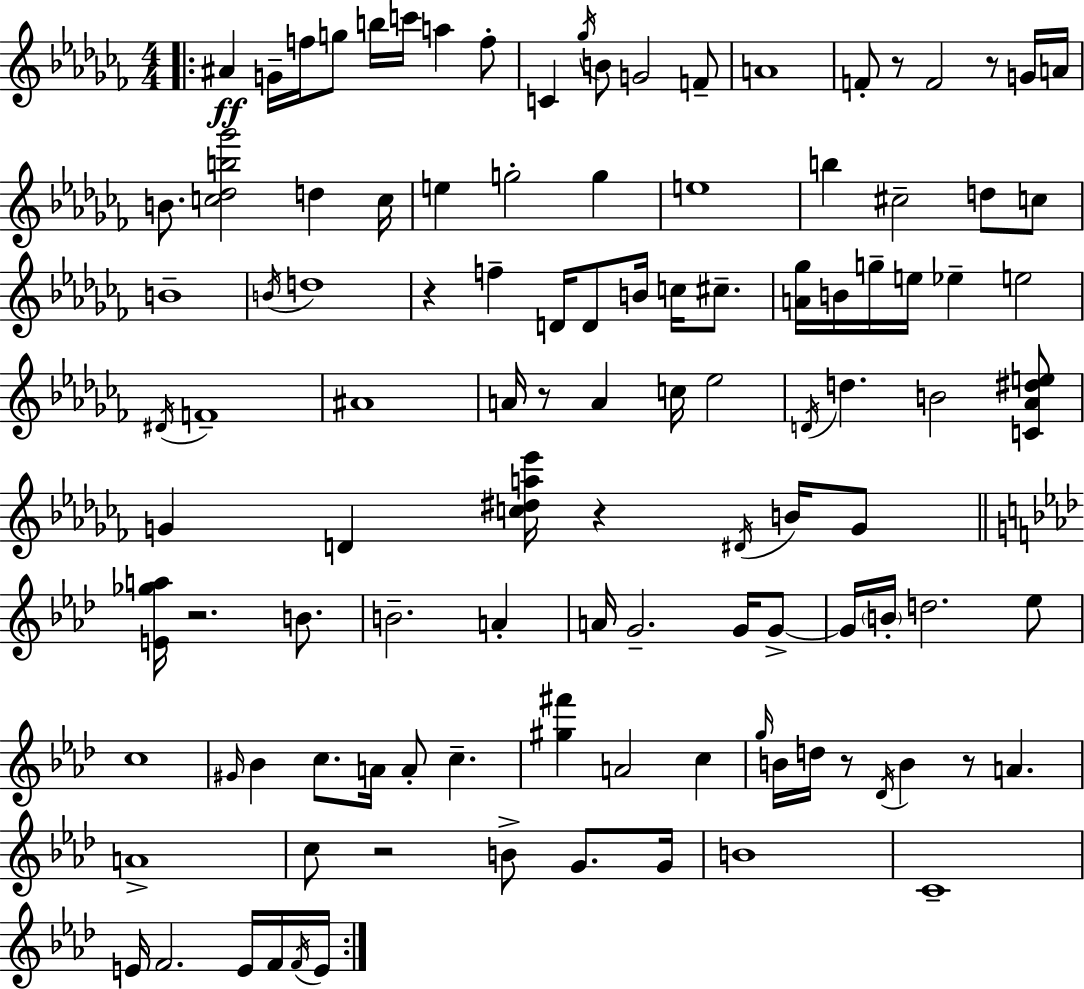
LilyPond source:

{
  \clef treble
  \numericTimeSignature
  \time 4/4
  \key aes \minor
  \repeat volta 2 { \bar ".|:" ais'4\ff g'16-- f''16 g''8 b''16 c'''16 a''4 f''8-. | c'4 \acciaccatura { ges''16 } b'8 g'2 f'8-- | a'1 | f'8-. r8 f'2 r8 g'16 a'16 | \break b'8. <c'' des'' b'' ges'''>2 d''4 c''16 | e''4 g''2-. g''4 | e''1 | b''4 cis''2-- d''8 c''8 | \break b'1-- | \acciaccatura { b'16 } d''1 | r4 f''4-- d'16 d'8 b'16 c''16 cis''8.-- | <a' ges''>16 b'16 g''16-- e''16 ees''4-- e''2 | \break \acciaccatura { dis'16 } f'1-- | ais'1 | a'16 r8 a'4 c''16 ees''2 | \acciaccatura { d'16 } d''4. b'2 <c' aes' dis'' e''>8 | \break g'4 d'4 <c'' dis'' a'' ees'''>16 r4 \acciaccatura { dis'16 } b'16 g'8 | \bar "||" \break \key aes \major <e' ges'' a''>16 r2. b'8. | b'2.-- a'4-. | a'16 g'2.-- g'16 g'8->~ | g'16 \parenthesize b'16-. d''2. ees''8 | \break c''1 | \grace { gis'16 } bes'4 c''8. a'16 a'8-. c''4.-- | <gis'' fis'''>4 a'2 c''4 | \grace { g''16 } b'16 d''16 r8 \acciaccatura { des'16 } b'4 r8 a'4. | \break a'1-> | c''8 r2 b'8-> g'8. g'16 | b'1 | c'1-- | \break e'16 f'2. e'16 f'16 \acciaccatura { f'16 } e'16 | }
}